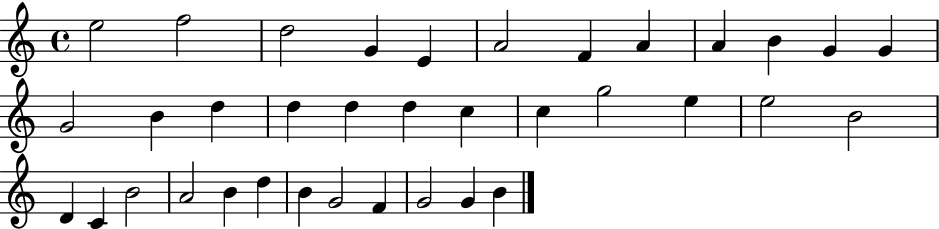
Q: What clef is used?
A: treble